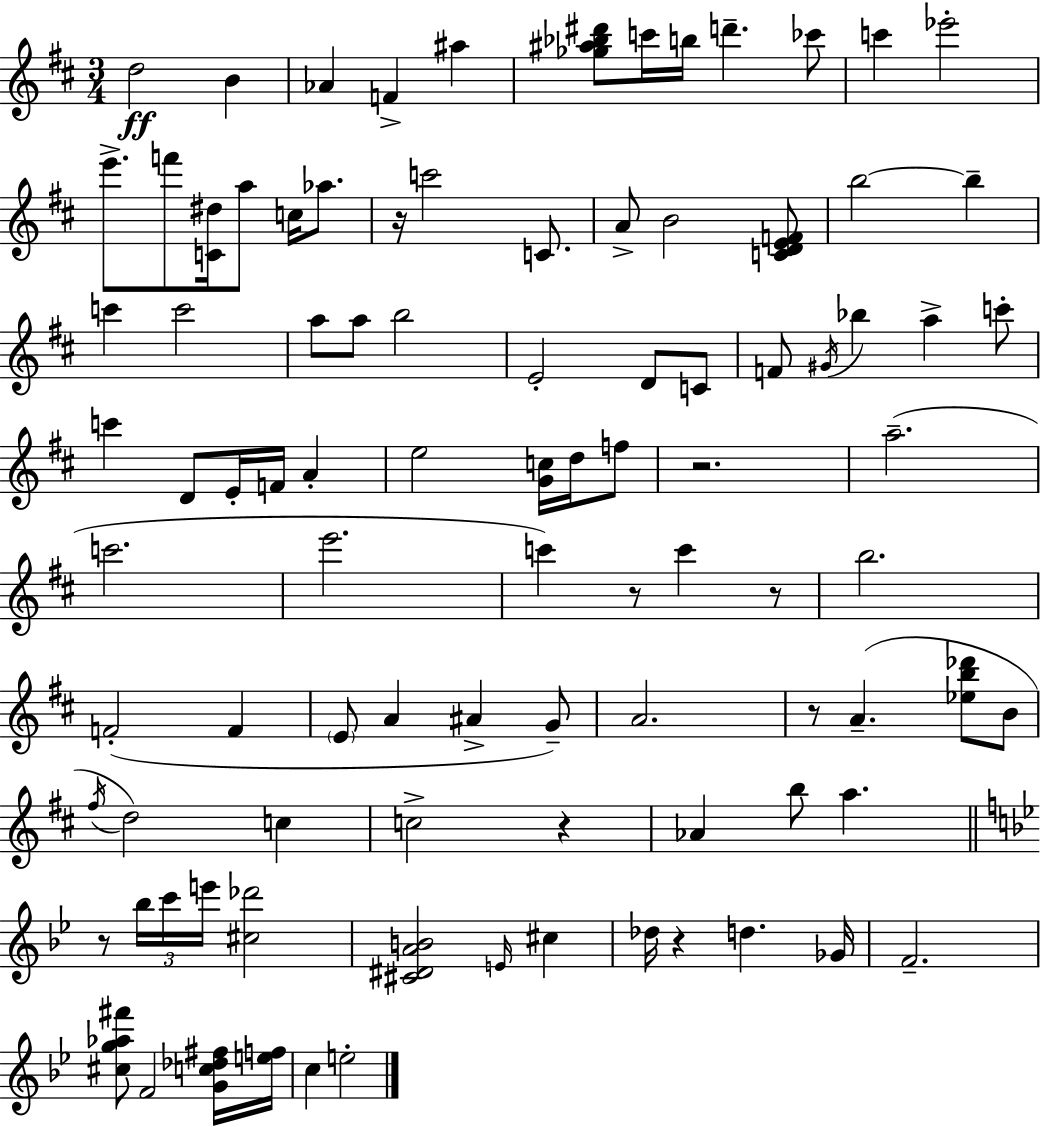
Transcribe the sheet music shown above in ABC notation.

X:1
T:
M:3/4
L:1/8
K:D
!ff!d4 B2 | _A2 !accent!=F2 ^a2 | [_g^a_b^d'] =c'/2 =b/2 !tenuto!=d'3 _c' | =c'2 ._e'4 |
!accent!e'3/2 =f' [=C^d]/2 a =c/2 _a3/2 | z/2 =c'4 =C3/2 | !accent!A B4 [=CDE=F] | b4- !tenuto!b2 |
=c'2 =c'4 | a a b4 | .E4 D =C | =F {/^G/2} _b2 !accent!a2 .=c' |
=c'2 D .E/2 =F/2 .A2 | e4 [G=c]/2 d/2 =f | z6 | (!tenuto!a6 |
=c'6 | e'6 | =c'2) z =c'2 z | b6 |
(.=F4 =F2 | E A2 !accent!^A2 !tenuto!G) | A6 | z (!tenuto!A3 [_eb_d'] B |
{/f/2} d4) =c2 | !accent!=c4 z2 | _A2 b =a3 ||
K:Gm
z (3b/2 c'/2 =e'/2 [^c_d']4 | [^C^DA=B]4 {=E/2} ^c2 | _d/2 z2 =d3 _G/2 | !tenuto!F6 |
[^cg_a^f'] =F4 [G=c_d^f]/2 [=e=f]/2 | c2 .=e4 |]